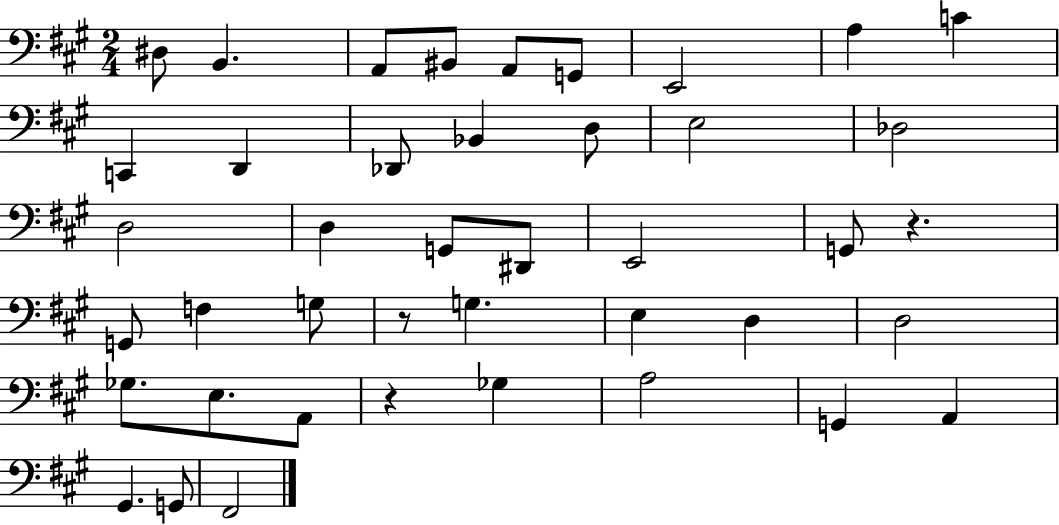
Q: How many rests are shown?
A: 3